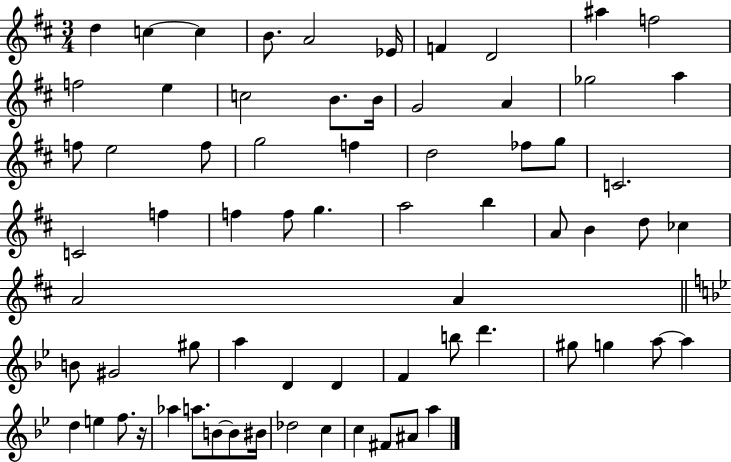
D5/q C5/q C5/q B4/e. A4/h Eb4/s F4/q D4/h A#5/q F5/h F5/h E5/q C5/h B4/e. B4/s G4/h A4/q Gb5/h A5/q F5/e E5/h F5/e G5/h F5/q D5/h Fb5/e G5/e C4/h. C4/h F5/q F5/q F5/e G5/q. A5/h B5/q A4/e B4/q D5/e Cb5/q A4/h A4/q B4/e G#4/h G#5/e A5/q D4/q D4/q F4/q B5/e D6/q. G#5/e G5/q A5/e A5/q D5/q E5/q F5/e. R/s Ab5/q A5/e. B4/e B4/e B#4/s Db5/h C5/q C5/q F#4/e A#4/e A5/q